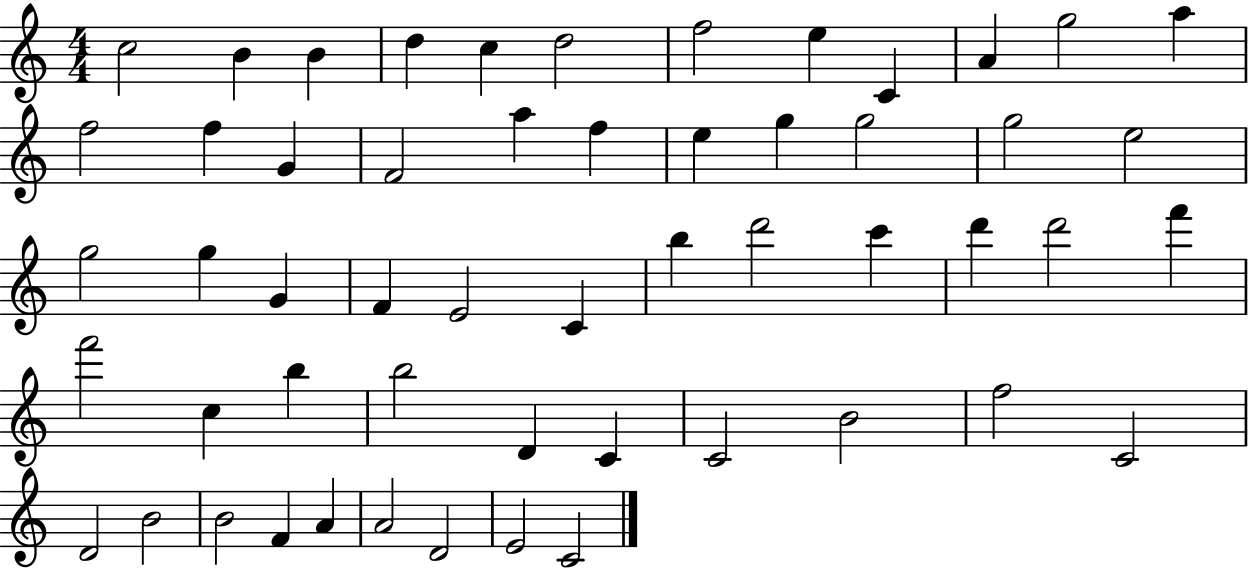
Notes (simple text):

C5/h B4/q B4/q D5/q C5/q D5/h F5/h E5/q C4/q A4/q G5/h A5/q F5/h F5/q G4/q F4/h A5/q F5/q E5/q G5/q G5/h G5/h E5/h G5/h G5/q G4/q F4/q E4/h C4/q B5/q D6/h C6/q D6/q D6/h F6/q F6/h C5/q B5/q B5/h D4/q C4/q C4/h B4/h F5/h C4/h D4/h B4/h B4/h F4/q A4/q A4/h D4/h E4/h C4/h